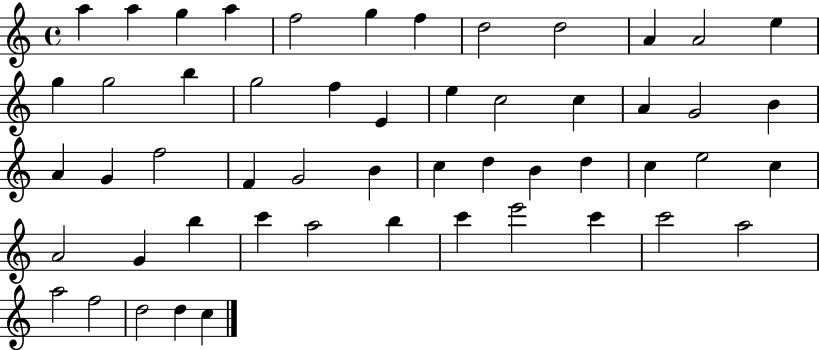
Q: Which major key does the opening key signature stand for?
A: C major